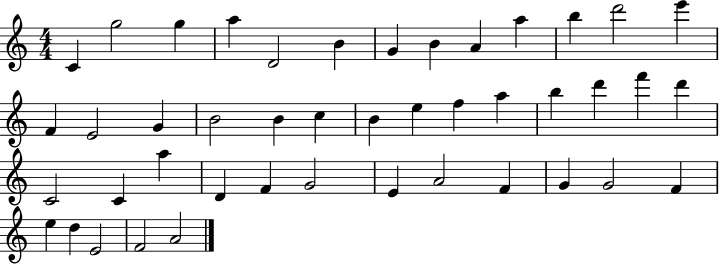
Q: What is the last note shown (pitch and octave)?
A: A4